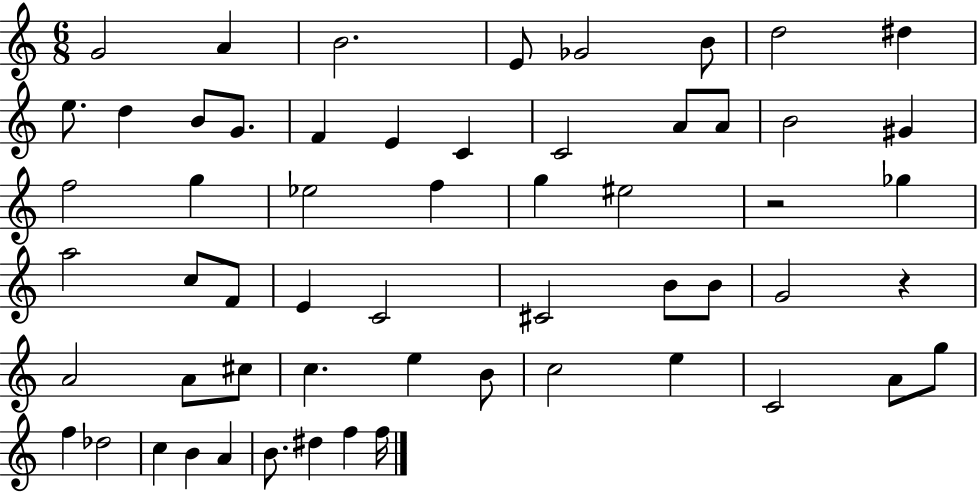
{
  \clef treble
  \numericTimeSignature
  \time 6/8
  \key c \major
  g'2 a'4 | b'2. | e'8 ges'2 b'8 | d''2 dis''4 | \break e''8. d''4 b'8 g'8. | f'4 e'4 c'4 | c'2 a'8 a'8 | b'2 gis'4 | \break f''2 g''4 | ees''2 f''4 | g''4 eis''2 | r2 ges''4 | \break a''2 c''8 f'8 | e'4 c'2 | cis'2 b'8 b'8 | g'2 r4 | \break a'2 a'8 cis''8 | c''4. e''4 b'8 | c''2 e''4 | c'2 a'8 g''8 | \break f''4 des''2 | c''4 b'4 a'4 | b'8. dis''4 f''4 f''16 | \bar "|."
}